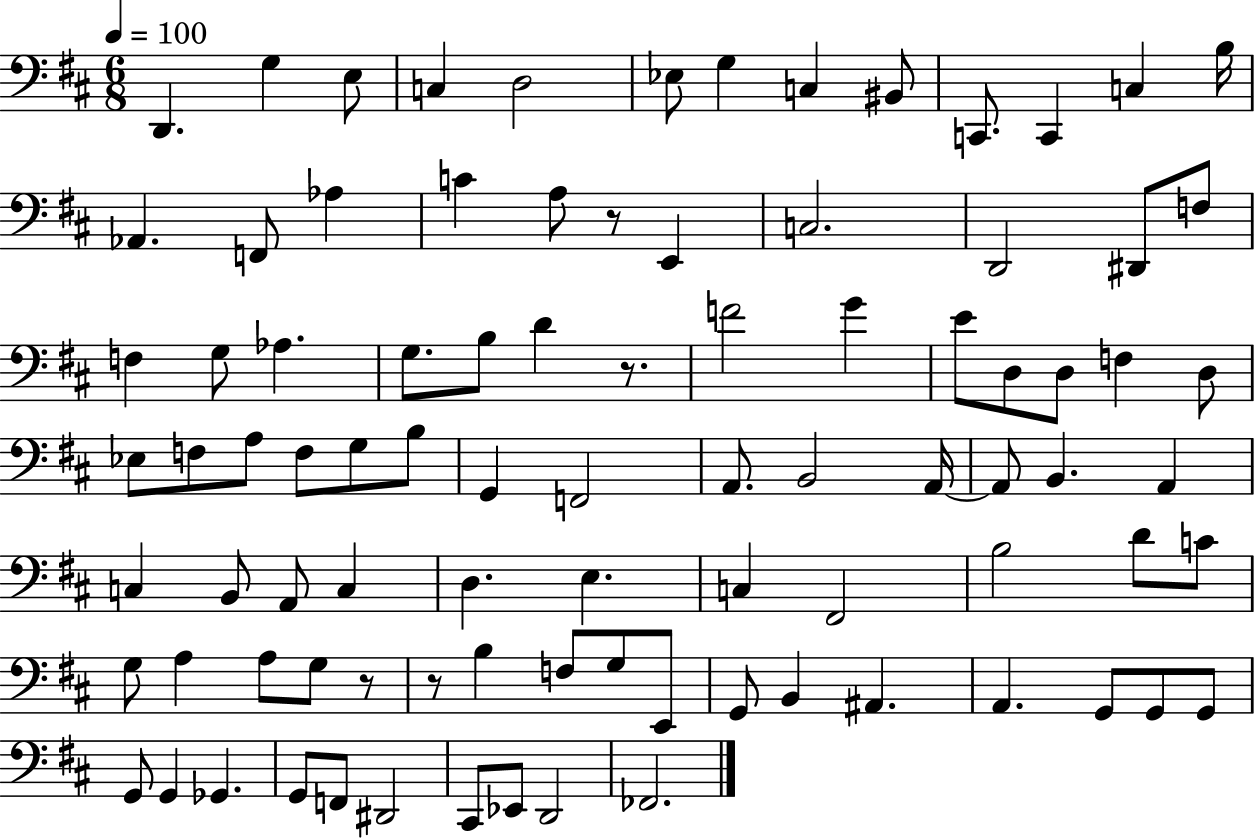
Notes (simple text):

D2/q. G3/q E3/e C3/q D3/h Eb3/e G3/q C3/q B#2/e C2/e. C2/q C3/q B3/s Ab2/q. F2/e Ab3/q C4/q A3/e R/e E2/q C3/h. D2/h D#2/e F3/e F3/q G3/e Ab3/q. G3/e. B3/e D4/q R/e. F4/h G4/q E4/e D3/e D3/e F3/q D3/e Eb3/e F3/e A3/e F3/e G3/e B3/e G2/q F2/h A2/e. B2/h A2/s A2/e B2/q. A2/q C3/q B2/e A2/e C3/q D3/q. E3/q. C3/q F#2/h B3/h D4/e C4/e G3/e A3/q A3/e G3/e R/e R/e B3/q F3/e G3/e E2/e G2/e B2/q A#2/q. A2/q. G2/e G2/e G2/e G2/e G2/q Gb2/q. G2/e F2/e D#2/h C#2/e Eb2/e D2/h Fb2/h.